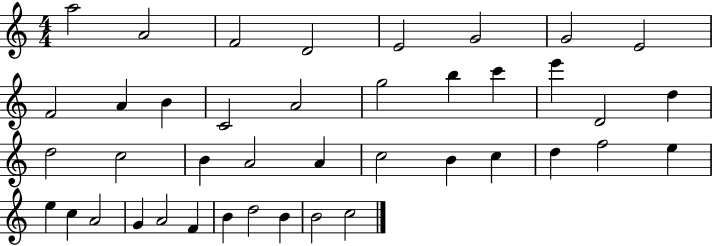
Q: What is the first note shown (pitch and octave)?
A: A5